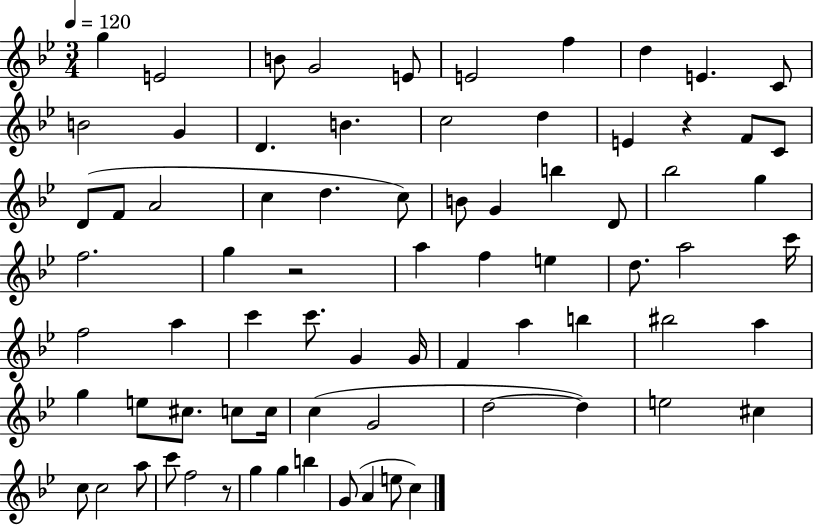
{
  \clef treble
  \numericTimeSignature
  \time 3/4
  \key bes \major
  \tempo 4 = 120
  g''4 e'2 | b'8 g'2 e'8 | e'2 f''4 | d''4 e'4. c'8 | \break b'2 g'4 | d'4. b'4. | c''2 d''4 | e'4 r4 f'8 c'8 | \break d'8( f'8 a'2 | c''4 d''4. c''8) | b'8 g'4 b''4 d'8 | bes''2 g''4 | \break f''2. | g''4 r2 | a''4 f''4 e''4 | d''8. a''2 c'''16 | \break f''2 a''4 | c'''4 c'''8. g'4 g'16 | f'4 a''4 b''4 | bis''2 a''4 | \break g''4 e''8 cis''8. c''8 c''16 | c''4( g'2 | d''2~ d''4) | e''2 cis''4 | \break c''8 c''2 a''8 | c'''8 f''2 r8 | g''4 g''4 b''4 | g'8( a'4 e''8 c''4) | \break \bar "|."
}